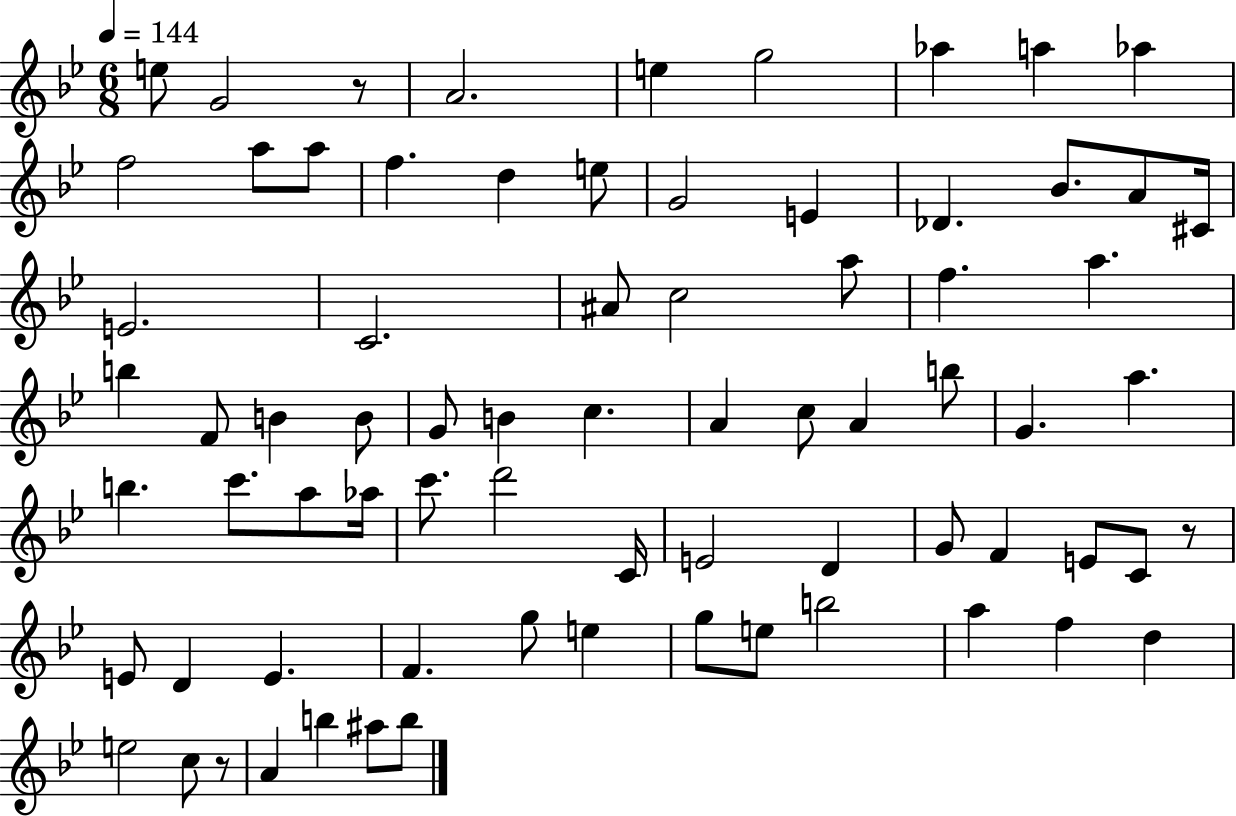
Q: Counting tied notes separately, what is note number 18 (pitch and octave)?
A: Bb4